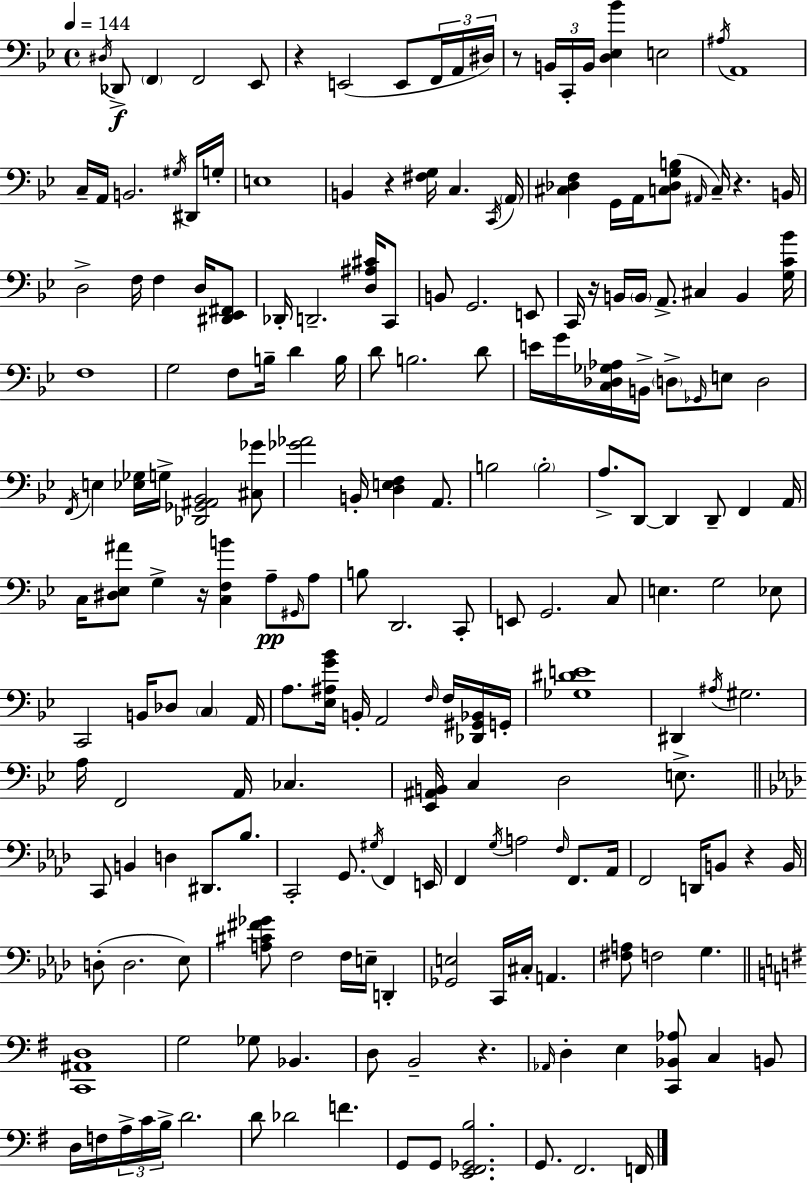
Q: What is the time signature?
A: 4/4